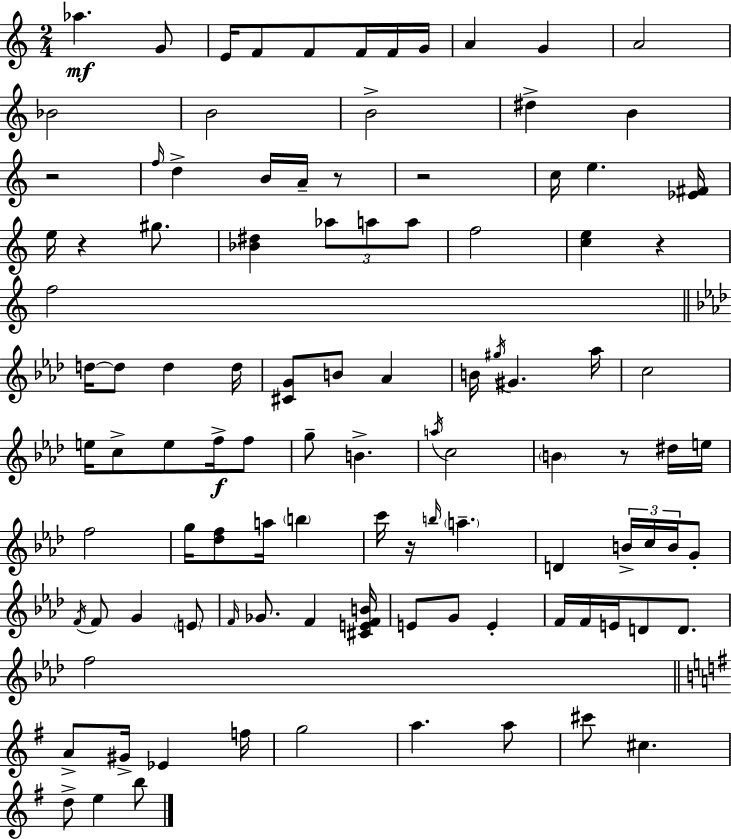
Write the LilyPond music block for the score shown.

{
  \clef treble
  \numericTimeSignature
  \time 2/4
  \key c \major
  aes''4.\mf g'8 | e'16 f'8 f'8 f'16 f'16 g'16 | a'4 g'4 | a'2 | \break bes'2 | b'2 | b'2-> | dis''4-> b'4 | \break r2 | \grace { f''16 } d''4-> b'16 a'16-- r8 | r2 | c''16 e''4. <ees' fis'>16 | \break e''16 r4 gis''8. | <bes' dis''>4 \tuplet 3/2 { aes''8 a''8 a''8 } | f''2 | <c'' e''>4 r4 | \break f''2 | \bar "||" \break \key aes \major d''16~ d''8 d''4 d''16 | <cis' g'>8 b'8 aes'4 | b'16 \acciaccatura { gis''16 } gis'4. aes''16 | c''2 | \break e''16 c''8-> e''8 f''16->\f f''8 | g''8-- b'4.-> | \acciaccatura { a''16 } c''2 | \parenthesize b'4 r8 dis''16 e''16 | \break f''2 | g''16 <des'' f''>8 a''16 \parenthesize b''4 | c'''16 r16 \grace { b''16 } \parenthesize a''4.-- | d'4 \tuplet 3/2 { b'16-> c''16 b'16 } g'8-. | \break \acciaccatura { f'16 } f'8 g'4 \parenthesize e'8 | \grace { f'16 } ges'8. f'4 <cis' e' f' b'>16 | e'8 g'8 e'4-. | f'16 f'16 e'16 d'8 d'8. | \break f''2 | \bar "||" \break \key g \major a'8-> gis'16-> ees'4 f''16 | g''2 | a''4. a''8 | cis'''8 cis''4. | \break d''8-> e''4 b''8 | \bar "|."
}